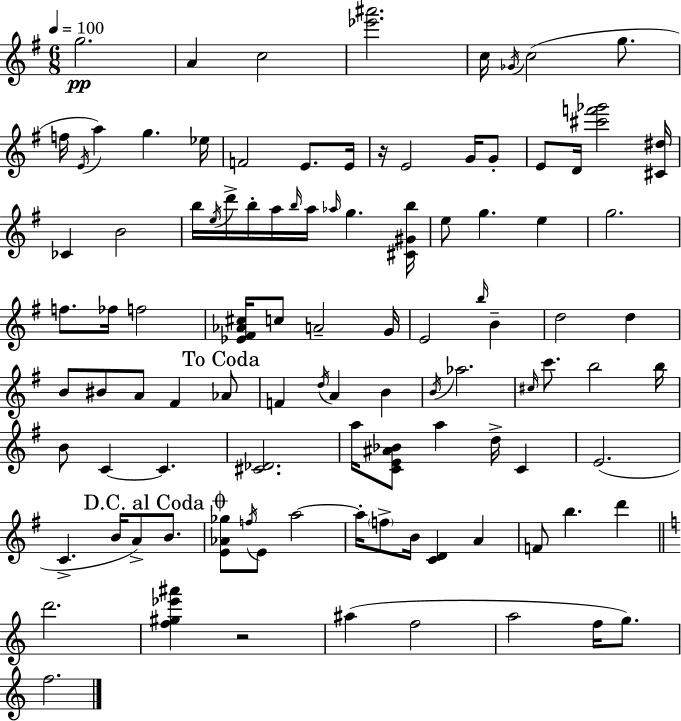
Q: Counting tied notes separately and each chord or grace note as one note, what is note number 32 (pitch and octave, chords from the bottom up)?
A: A5